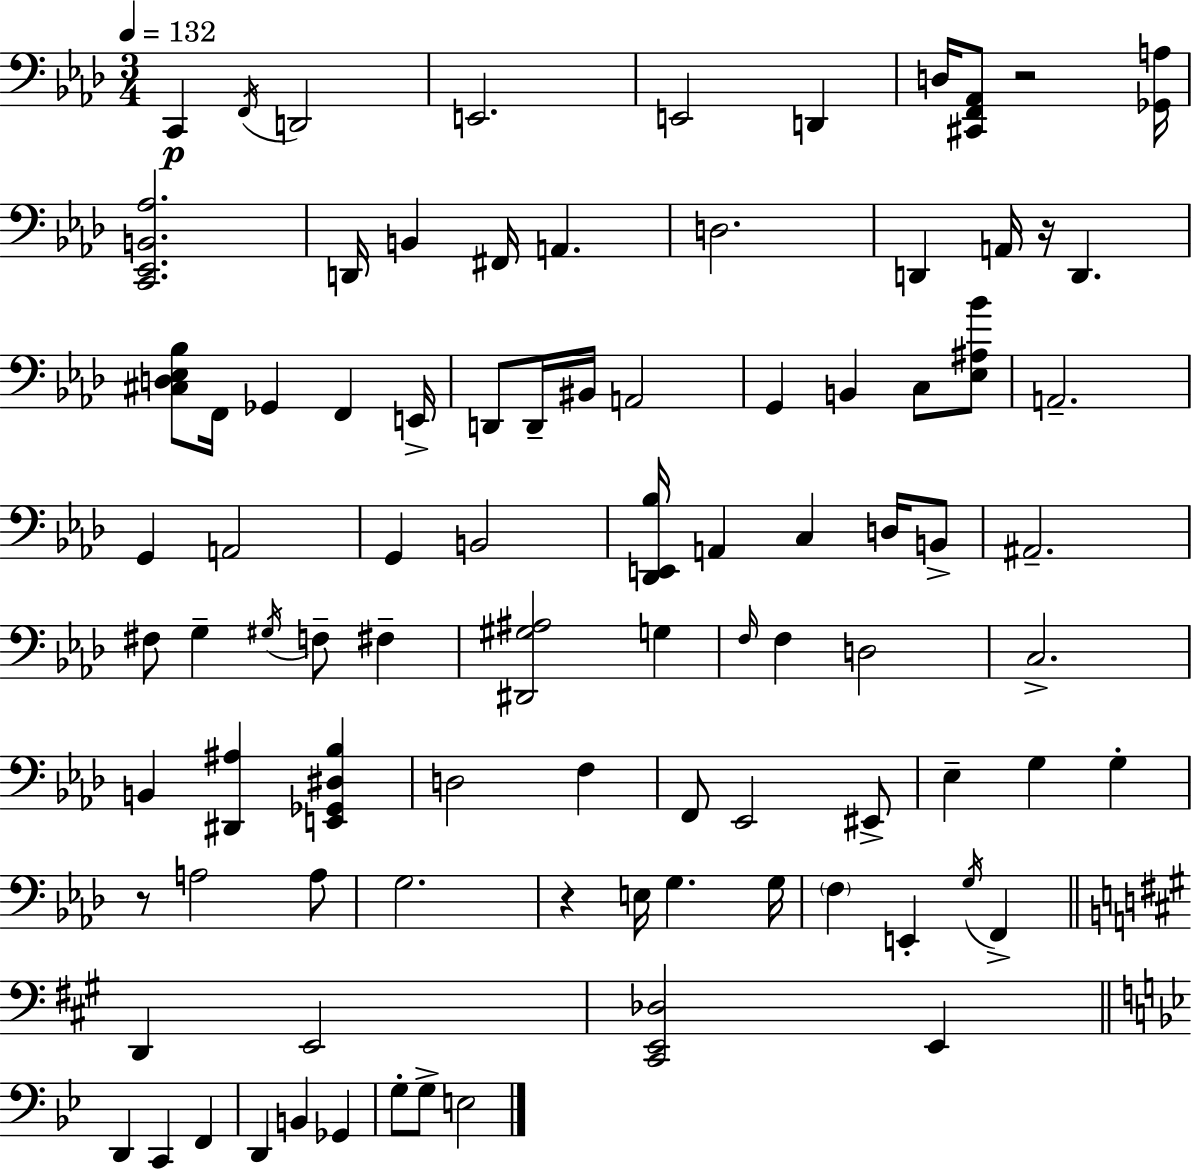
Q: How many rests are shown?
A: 4